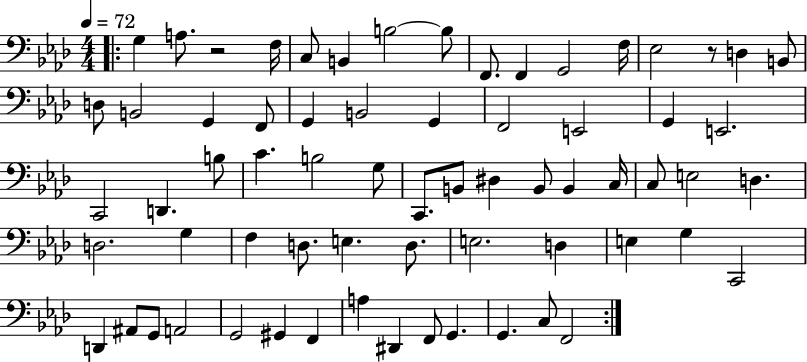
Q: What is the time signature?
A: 4/4